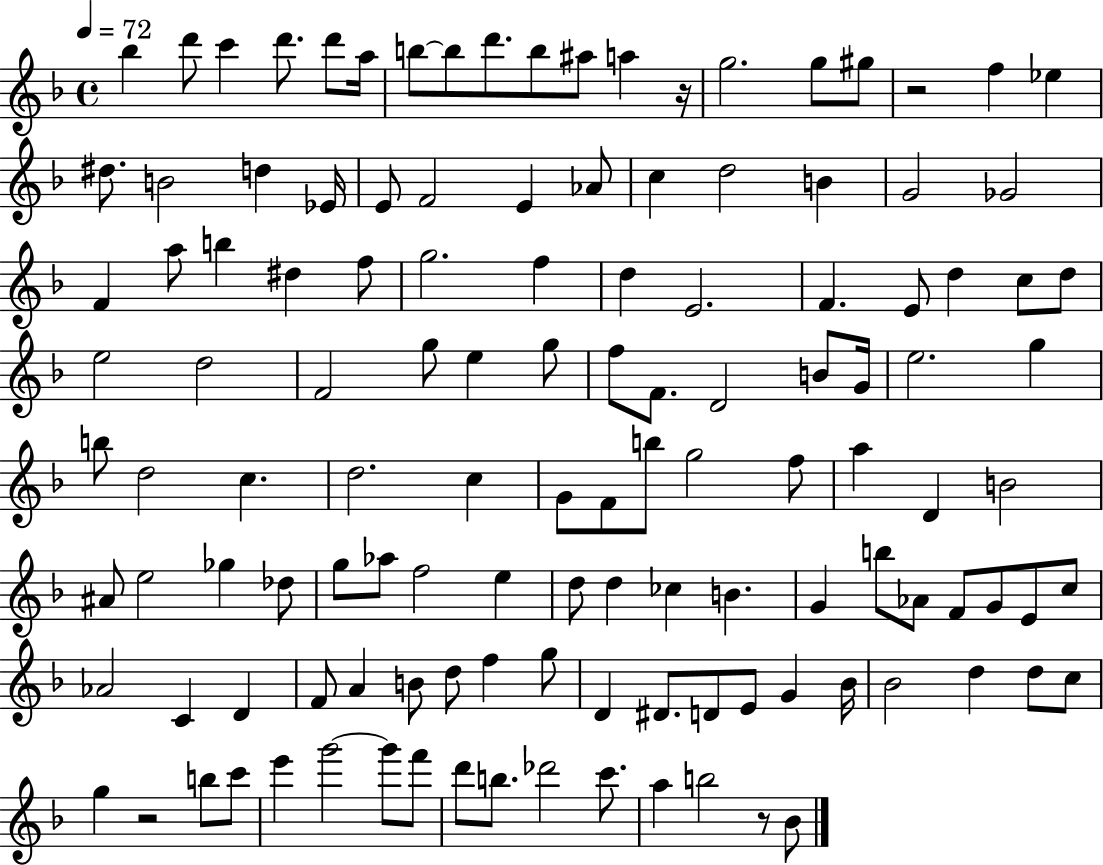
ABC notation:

X:1
T:
M:C
L:1/8
Q:1/4=72
K:F
b2 d' c'2 d'3/2 d' a/2 | =b- =b d'3/2 =b ^a =a2 z/2 | g6 g ^g | z4 f2 _e2 |
^d3/2 =B4 =d2 _E/2 | E F4 E2 _A | c2 d4 =B2 | G4 _G4 |
F2 a =b2 ^d2 f | g6 f2 | d2 E6 | F3 E d2 c d |
e4 d4 | F4 g e2 g | f F3/2 D4 =B G/2 | e6 g2 |
=b d4 c3 | d6 c2 | G F =b g4 f | a2 D2 =B4 |
^A e4 _g2 _d | g _a f4 e2 | d d2 _c2 =B3 | G2 =b _A F G E c |
_A4 C2 D2 | F A2 =B d f2 g | D2 ^D3/2 =D E G2 B/2 | B4 d2 d c |
g2 z4 =b c' | e'2 g'4- g' f' | d' =b3/2 _d'4 c'3/2 | a2 =b4 z _B |]